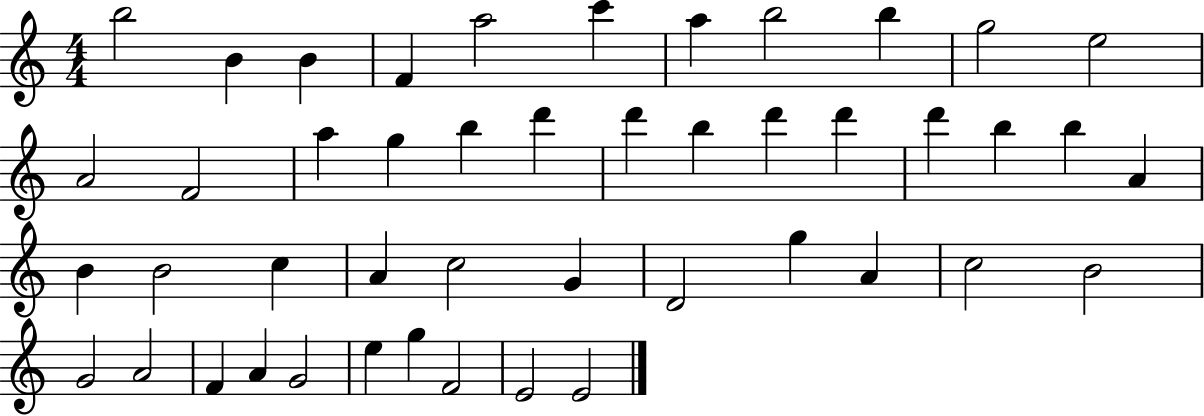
{
  \clef treble
  \numericTimeSignature
  \time 4/4
  \key c \major
  b''2 b'4 b'4 | f'4 a''2 c'''4 | a''4 b''2 b''4 | g''2 e''2 | \break a'2 f'2 | a''4 g''4 b''4 d'''4 | d'''4 b''4 d'''4 d'''4 | d'''4 b''4 b''4 a'4 | \break b'4 b'2 c''4 | a'4 c''2 g'4 | d'2 g''4 a'4 | c''2 b'2 | \break g'2 a'2 | f'4 a'4 g'2 | e''4 g''4 f'2 | e'2 e'2 | \break \bar "|."
}